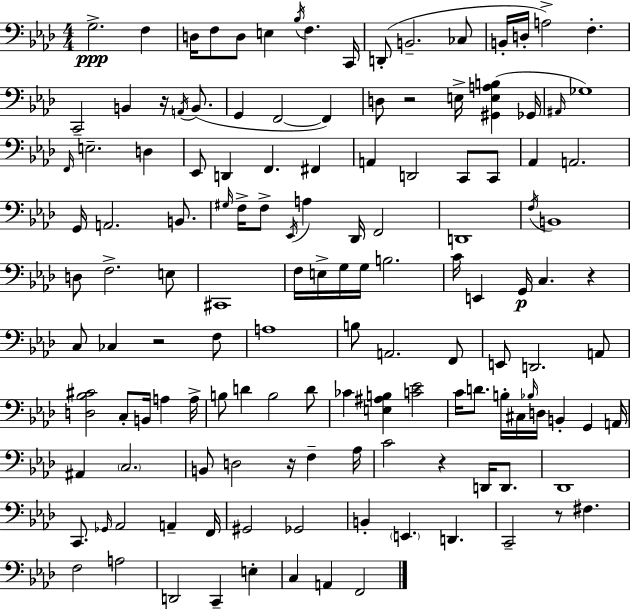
X:1
T:
M:4/4
L:1/8
K:Ab clef=bass
!ppp!!accent!G,6 F,2 | =D,/2 F, =D, =E,2 {/B,/2} F,3 C,,/2 | (.=D,, !tenuto!=B,,6 _C, | .=B,,/2 .=D,/2 !accent!=A,4) .F,3 |
!tenuto!C,,4 =B,,2 z/2 {/=A,,/2} (=B,,3/2 | G,,2 F,,4- F,,2) | =D, z4 !accent!=E,/2 ([^G,,=E,=A,=B,]2 _G,,/2 | {^A,,/2} _G,8) |
{F,,/2} !tenuto!=E,6 =D,2 | E,, =D,,2 F,,3 ^F,,2 | =A,,2 =D,,4 C,, C,, | A,,2 =A,,6 |
G,,/2 =A,,6 =B,,3/2 | {^G,/2} !accent!F,/2 !accent!F, {/E,,/2} =A,2 D,,/2 F,,4 | =D,,8 | {/F,/2} =B,,8 |
=D, !accent!F,6 =E, | ^C,,8 | F,/2 !accent!=E,/2 G,/2 G,/2 =B,6 | C/2 =E,,2 !p!G,,/2 C,3 z2 |
C, _C,2 z4 F, | =A,8 | =B, =A,,6 F,, | =E,, =D,,6 =A,, |
[=D,B,^C]4 .=C, =B,,/2 =A,2 !accent!=A,/2 | =B, =D2 =B,4 =D | _C2 [=E,^A,=B,]2 [=C_E]4 | C/2 =D3/2 .=B,/2 ^C,/2 {_B,/2} =D,/2 .=B,,2 G,,2 =A,,/2 |
^A,,2 C,6 | =B,, =D,4 z/2 !tenuto!F,2 A,/2 | C4 z2 =D,,/2 =D,,3/2 | D,,8 |
C,,3/2 {_G,,/2} A,,4 !tenuto!=A,,2 F,,/2 | ^G,,4 _G,,4 | .=B,,2 =E,,3 =D,,3 | !tenuto!C,,4 z ^F,3 |
F,4 =A,4 | =D,,4 !tenuto!C,,2 .=E,2 | C,2 =A,,2 F,,4 |]